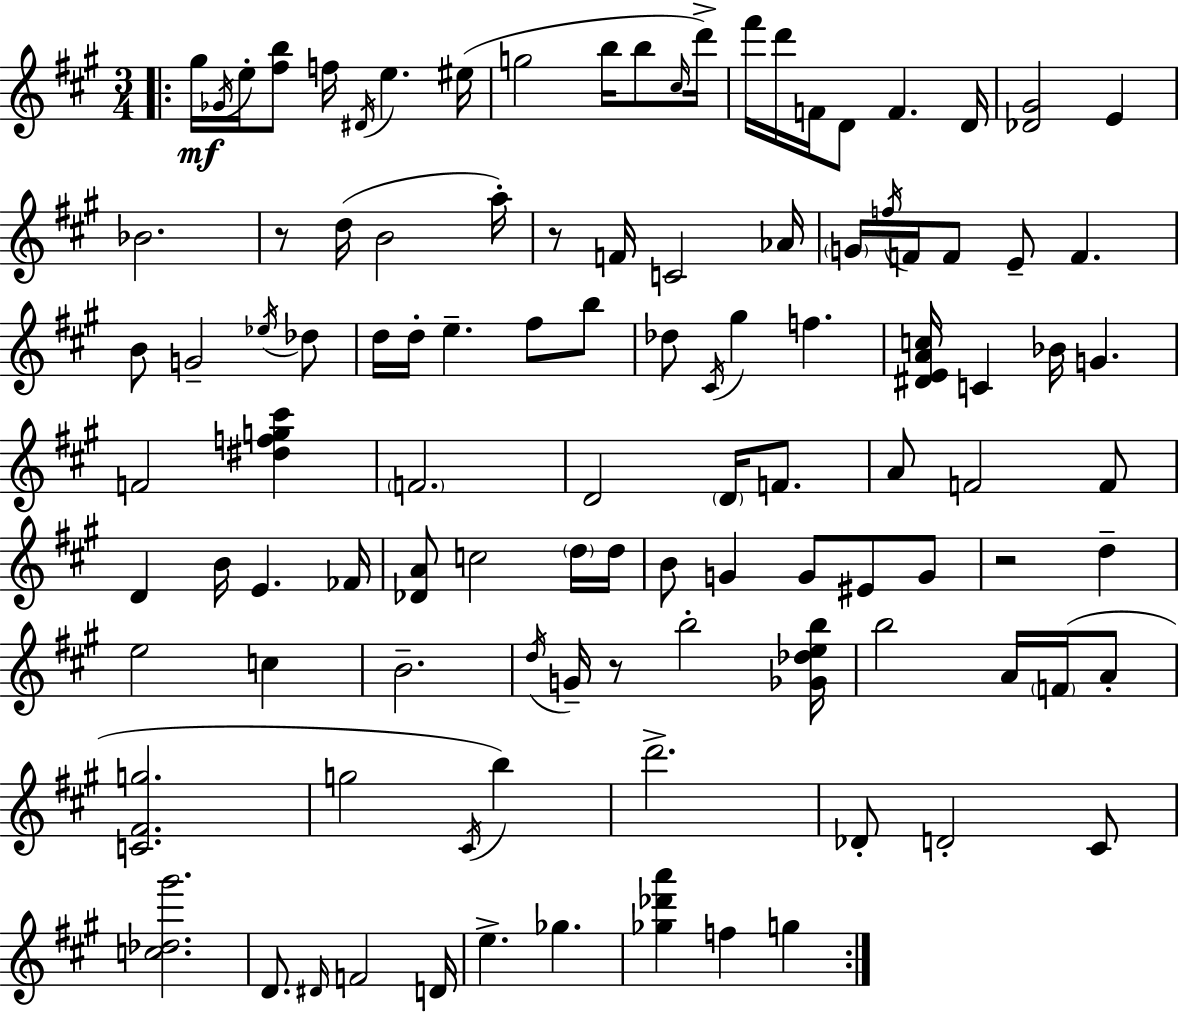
{
  \clef treble
  \numericTimeSignature
  \time 3/4
  \key a \major
  \repeat volta 2 { \bar ".|:" gis''16\mf \acciaccatura { ges'16 } e''16-. <fis'' b''>8 f''16 \acciaccatura { dis'16 } e''4. eis''16( | g''2 b''16 b''8 \grace { cis''16 } d'''16->) | fis'''16 d'''16 f'16 d'8 f'4. d'16 | <des' gis'>2 e'4 | \break bes'2. | r8 d''16( b'2 a''16-.) | r8 f'16 c'2 aes'16 | \parenthesize g'16 \acciaccatura { f''16 } f'16 f'8 e'8-- f'4. | \break b'8 g'2-- \acciaccatura { ees''16 } des''8 | d''16 d''16-. e''4.-- fis''8 b''8 | des''8 \acciaccatura { cis'16 } gis''4 f''4. | <dis' e' a' c''>16 c'4 bes'16 g'4. | \break f'2 <dis'' f'' g'' cis'''>4 | \parenthesize f'2. | d'2 \parenthesize d'16 f'8. | a'8 f'2 f'8 | \break d'4 b'16 e'4. fes'16 | <des' a'>8 c''2 \parenthesize d''16 d''16 | b'8 g'4 g'8 eis'8 g'8 | r2 d''4-- | \break e''2 c''4 | b'2.-- | \acciaccatura { d''16 } g'16-- r8 b''2-. <ges' des'' e'' b''>16 | b''2 a'16 \parenthesize f'16( a'8-. | \break <c' fis' g''>2. | g''2 \acciaccatura { cis'16 } b''4) | d'''2.-> | des'8-. d'2-. cis'8 | \break <c'' des'' gis'''>2. | d'8. \grace { dis'16 } f'2 d'16 | e''4.-> ges''4. | <ges'' des''' a'''>4 f''4 g''4 | \break }
}